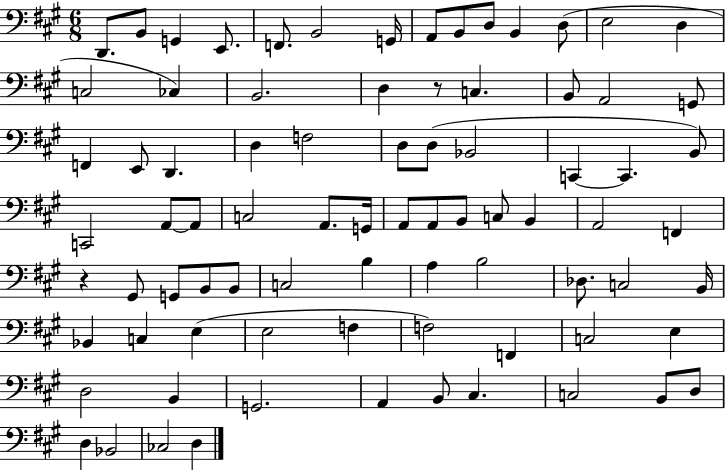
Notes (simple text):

D2/e. B2/e G2/q E2/e. F2/e. B2/h G2/s A2/e B2/e D3/e B2/q D3/e E3/h D3/q C3/h Cb3/q B2/h. D3/q R/e C3/q. B2/e A2/h G2/e F2/q E2/e D2/q. D3/q F3/h D3/e D3/e Bb2/h C2/q C2/q. B2/e C2/h A2/e A2/e C3/h A2/e. G2/s A2/e A2/e B2/e C3/e B2/q A2/h F2/q R/q G#2/e G2/e B2/e B2/e C3/h B3/q A3/q B3/h Db3/e. C3/h B2/s Bb2/q C3/q E3/q E3/h F3/q F3/h F2/q C3/h E3/q D3/h B2/q G2/h. A2/q B2/e C#3/q. C3/h B2/e D3/e D3/q Bb2/h Cb3/h D3/q